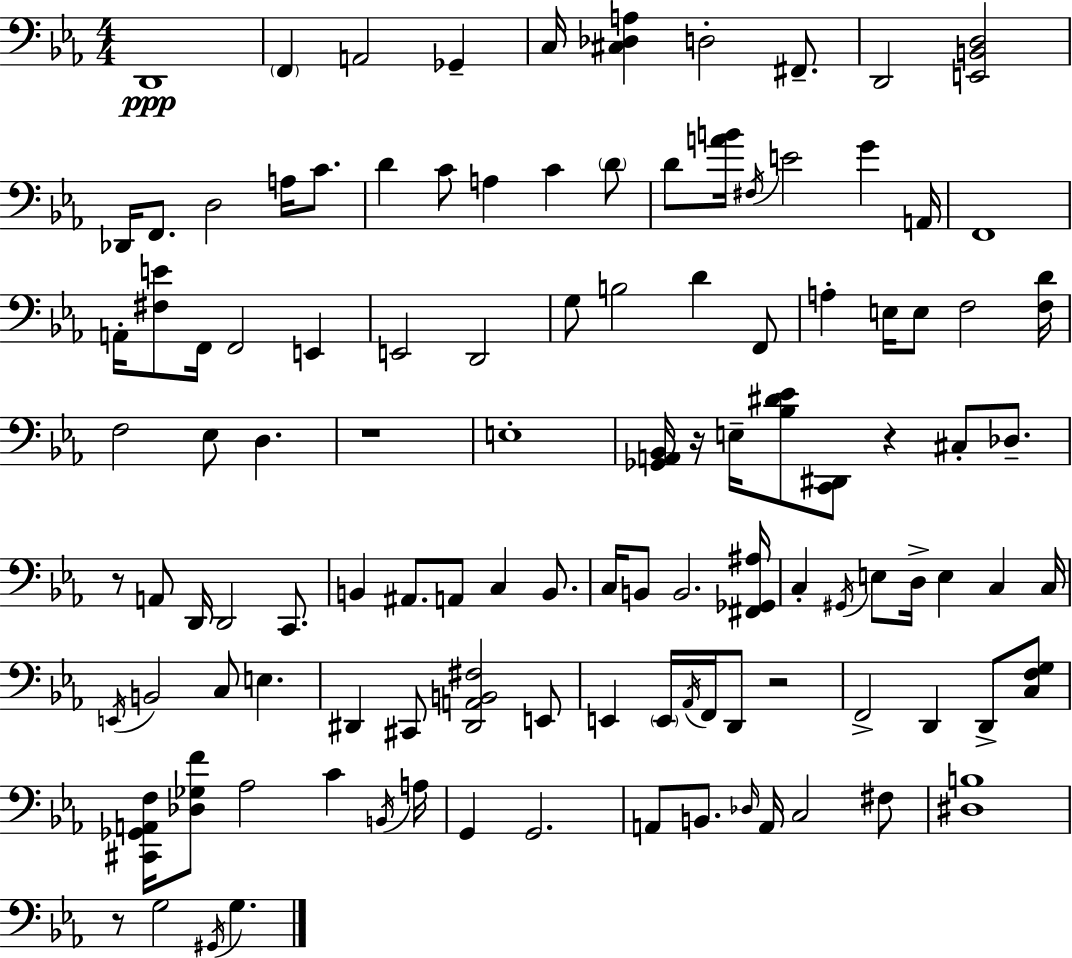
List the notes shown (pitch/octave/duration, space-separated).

D2/w F2/q A2/h Gb2/q C3/s [C#3,Db3,A3]/q D3/h F#2/e. D2/h [E2,B2,D3]/h Db2/s F2/e. D3/h A3/s C4/e. D4/q C4/e A3/q C4/q D4/e D4/e [A4,B4]/s {F#3/s} E4/h G4/q A2/s F2/w A2/s [F#3,E4]/e F2/s F2/h E2/q E2/h D2/h G3/e B3/h D4/q F2/e A3/q E3/s E3/e F3/h [F3,D4]/s F3/h Eb3/e D3/q. R/w E3/w [Gb2,A2,Bb2]/s R/s E3/s [Bb3,D#4,Eb4]/e [C2,D#2]/e R/q C#3/e Db3/e. R/e A2/e D2/s D2/h C2/e. B2/q A#2/e. A2/e C3/q B2/e. C3/s B2/e B2/h. [F#2,Gb2,A#3]/s C3/q {G#2/s} E3/e D3/s E3/q C3/q C3/s {E2/s} B2/h C3/e E3/q. D#2/q C#2/e [D#2,A2,B2,F#3]/h E2/e E2/q E2/s {Ab2/s} F2/s D2/e R/h F2/h D2/q D2/e [C3,F3,G3]/e [C#2,Gb2,A2,F3]/s [Db3,Gb3,F4]/e Ab3/h C4/q {B2/s} A3/s G2/q G2/h. A2/e B2/e. {Db3/s} A2/s C3/h F#3/e [D#3,B3]/w R/e G3/h {G#2/s} G3/q.